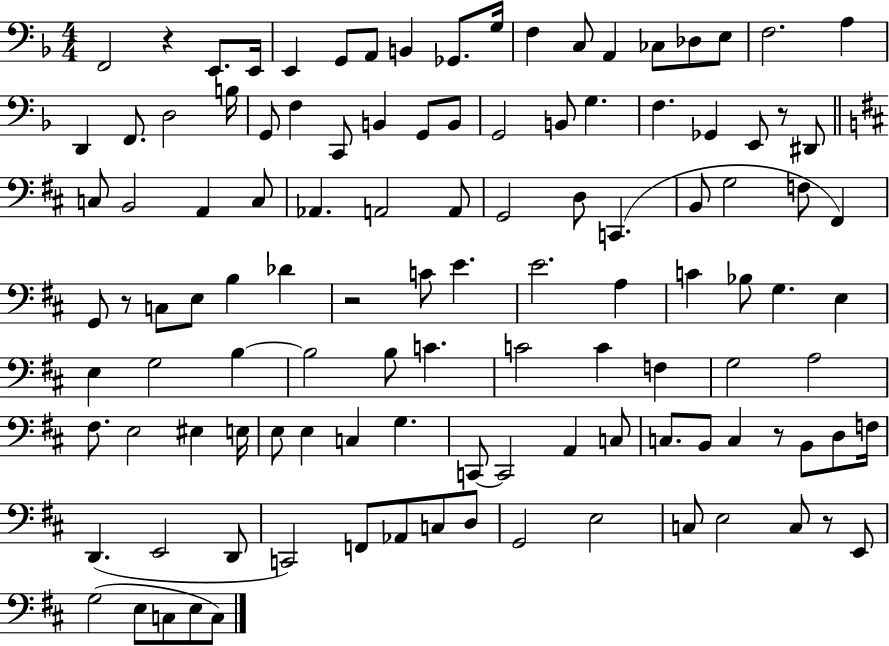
{
  \clef bass
  \numericTimeSignature
  \time 4/4
  \key f \major
  f,2 r4 e,8. e,16 | e,4 g,8 a,8 b,4 ges,8. g16 | f4 c8 a,4 ces8 des8 e8 | f2. a4 | \break d,4 f,8. d2 b16 | g,8 f4 c,8 b,4 g,8 b,8 | g,2 b,8 g4. | f4. ges,4 e,8 r8 dis,8 | \break \bar "||" \break \key d \major c8 b,2 a,4 c8 | aes,4. a,2 a,8 | g,2 d8 c,4.( | b,8 g2 f8 fis,4) | \break g,8 r8 c8 e8 b4 des'4 | r2 c'8 e'4. | e'2. a4 | c'4 bes8 g4. e4 | \break e4 g2 b4~ | b2 b8 c'4. | c'2 c'4 f4 | g2 a2 | \break fis8. e2 eis4 e16 | e8 e4 c4 g4. | c,8~ c,2 a,4 c8 | c8. b,8 c4 r8 b,8 d8 f16 | \break d,4.( e,2 d,8 | c,2) f,8 aes,8 c8 d8 | g,2 e2 | c8 e2 c8 r8 e,8 | \break g2( e8 c8 e8 c8) | \bar "|."
}